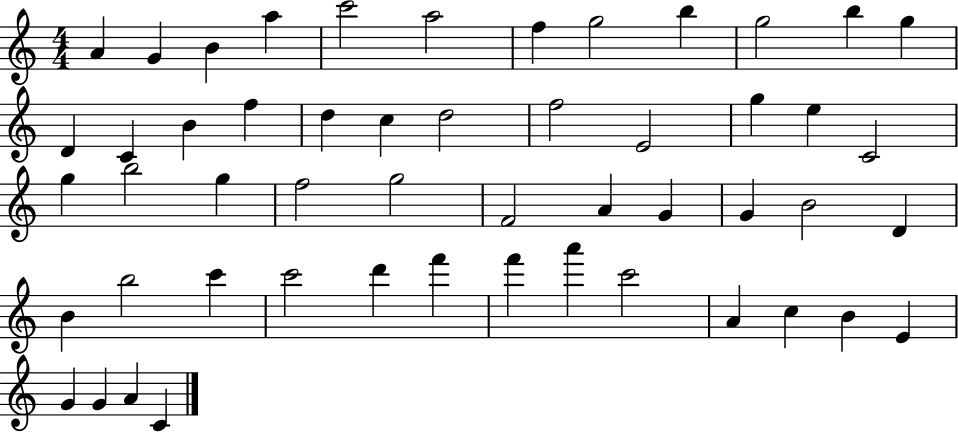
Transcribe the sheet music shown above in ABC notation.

X:1
T:
M:4/4
L:1/8
K:C
A2 G2 B2 a2 | c'4 a4 | f2 g4 b2 | g4 b2 g2 |
D2 C2 B2 f2 | d2 c2 d4 | f4 E4 | g2 e2 C4 |
g2 b4 g2 | f4 g4 | F4 A2 G2 | G2 B4 D2 |
B2 b4 c'2 | c'4 d'2 f'2 | f'2 a'2 c'4 | A2 c2 B2 E2 |
G2 G2 A2 C2 |]